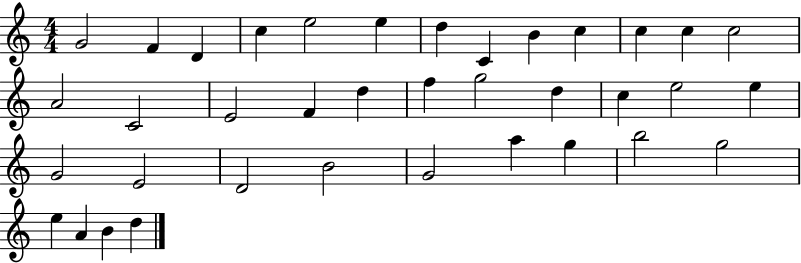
{
  \clef treble
  \numericTimeSignature
  \time 4/4
  \key c \major
  g'2 f'4 d'4 | c''4 e''2 e''4 | d''4 c'4 b'4 c''4 | c''4 c''4 c''2 | \break a'2 c'2 | e'2 f'4 d''4 | f''4 g''2 d''4 | c''4 e''2 e''4 | \break g'2 e'2 | d'2 b'2 | g'2 a''4 g''4 | b''2 g''2 | \break e''4 a'4 b'4 d''4 | \bar "|."
}